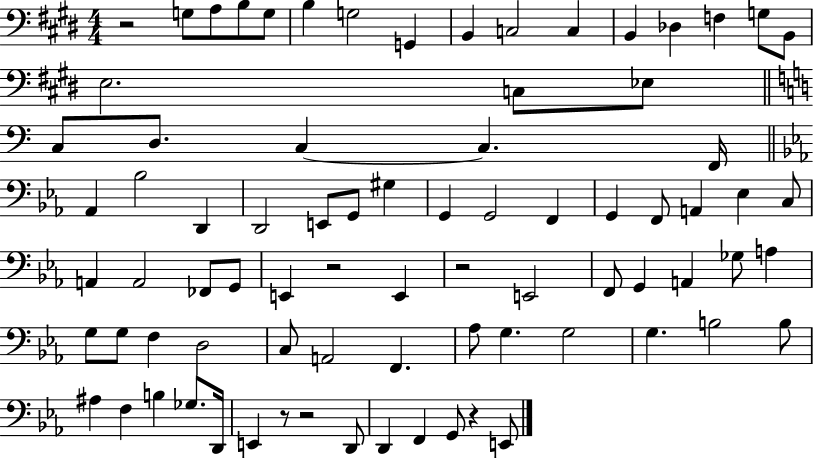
{
  \clef bass
  \numericTimeSignature
  \time 4/4
  \key e \major
  r2 g8 a8 b8 g8 | b4 g2 g,4 | b,4 c2 c4 | b,4 des4 f4 g8 b,8 | \break e2. c8 ees8 | \bar "||" \break \key c \major c8 d8. c4~ c4. f,16 | \bar "||" \break \key ees \major aes,4 bes2 d,4 | d,2 e,8 g,8 gis4 | g,4 g,2 f,4 | g,4 f,8 a,4 ees4 c8 | \break a,4 a,2 fes,8 g,8 | e,4 r2 e,4 | r2 e,2 | f,8 g,4 a,4 ges8 a4 | \break g8 g8 f4 d2 | c8 a,2 f,4. | aes8 g4. g2 | g4. b2 b8 | \break ais4 f4 b4 ges8. d,16 | e,4 r8 r2 d,8 | d,4 f,4 g,8 r4 e,8 | \bar "|."
}